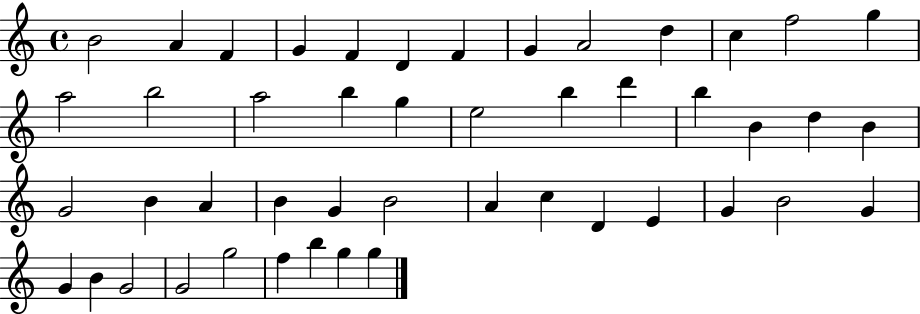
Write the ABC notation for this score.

X:1
T:
M:C
L:1/8
K:C
B4 A2 F2 | G2 F2 D2 F2 | G2 A4 d2 | c2 f4 g2 |
a4 b4 | a4 b2 g2 | e4 b2 d'2 | b2 B2 d2 B2 |
G4 B2 A2 | B2 G2 B4 | A2 c2 D2 E2 | G2 B4 G2 |
G2 B2 G4 | G4 g4 | f2 b2 g2 g2 |]